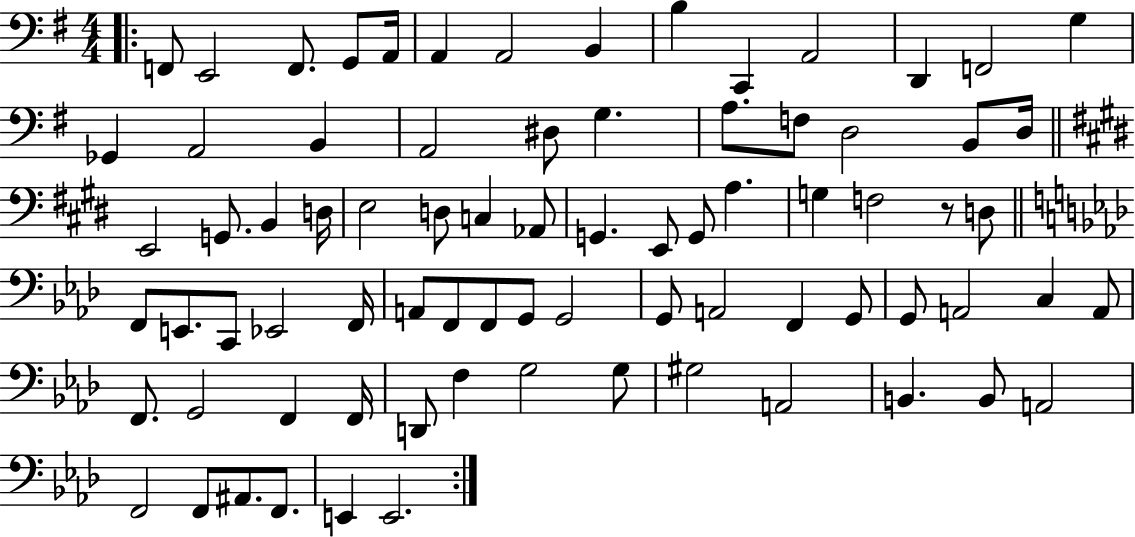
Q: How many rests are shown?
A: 1